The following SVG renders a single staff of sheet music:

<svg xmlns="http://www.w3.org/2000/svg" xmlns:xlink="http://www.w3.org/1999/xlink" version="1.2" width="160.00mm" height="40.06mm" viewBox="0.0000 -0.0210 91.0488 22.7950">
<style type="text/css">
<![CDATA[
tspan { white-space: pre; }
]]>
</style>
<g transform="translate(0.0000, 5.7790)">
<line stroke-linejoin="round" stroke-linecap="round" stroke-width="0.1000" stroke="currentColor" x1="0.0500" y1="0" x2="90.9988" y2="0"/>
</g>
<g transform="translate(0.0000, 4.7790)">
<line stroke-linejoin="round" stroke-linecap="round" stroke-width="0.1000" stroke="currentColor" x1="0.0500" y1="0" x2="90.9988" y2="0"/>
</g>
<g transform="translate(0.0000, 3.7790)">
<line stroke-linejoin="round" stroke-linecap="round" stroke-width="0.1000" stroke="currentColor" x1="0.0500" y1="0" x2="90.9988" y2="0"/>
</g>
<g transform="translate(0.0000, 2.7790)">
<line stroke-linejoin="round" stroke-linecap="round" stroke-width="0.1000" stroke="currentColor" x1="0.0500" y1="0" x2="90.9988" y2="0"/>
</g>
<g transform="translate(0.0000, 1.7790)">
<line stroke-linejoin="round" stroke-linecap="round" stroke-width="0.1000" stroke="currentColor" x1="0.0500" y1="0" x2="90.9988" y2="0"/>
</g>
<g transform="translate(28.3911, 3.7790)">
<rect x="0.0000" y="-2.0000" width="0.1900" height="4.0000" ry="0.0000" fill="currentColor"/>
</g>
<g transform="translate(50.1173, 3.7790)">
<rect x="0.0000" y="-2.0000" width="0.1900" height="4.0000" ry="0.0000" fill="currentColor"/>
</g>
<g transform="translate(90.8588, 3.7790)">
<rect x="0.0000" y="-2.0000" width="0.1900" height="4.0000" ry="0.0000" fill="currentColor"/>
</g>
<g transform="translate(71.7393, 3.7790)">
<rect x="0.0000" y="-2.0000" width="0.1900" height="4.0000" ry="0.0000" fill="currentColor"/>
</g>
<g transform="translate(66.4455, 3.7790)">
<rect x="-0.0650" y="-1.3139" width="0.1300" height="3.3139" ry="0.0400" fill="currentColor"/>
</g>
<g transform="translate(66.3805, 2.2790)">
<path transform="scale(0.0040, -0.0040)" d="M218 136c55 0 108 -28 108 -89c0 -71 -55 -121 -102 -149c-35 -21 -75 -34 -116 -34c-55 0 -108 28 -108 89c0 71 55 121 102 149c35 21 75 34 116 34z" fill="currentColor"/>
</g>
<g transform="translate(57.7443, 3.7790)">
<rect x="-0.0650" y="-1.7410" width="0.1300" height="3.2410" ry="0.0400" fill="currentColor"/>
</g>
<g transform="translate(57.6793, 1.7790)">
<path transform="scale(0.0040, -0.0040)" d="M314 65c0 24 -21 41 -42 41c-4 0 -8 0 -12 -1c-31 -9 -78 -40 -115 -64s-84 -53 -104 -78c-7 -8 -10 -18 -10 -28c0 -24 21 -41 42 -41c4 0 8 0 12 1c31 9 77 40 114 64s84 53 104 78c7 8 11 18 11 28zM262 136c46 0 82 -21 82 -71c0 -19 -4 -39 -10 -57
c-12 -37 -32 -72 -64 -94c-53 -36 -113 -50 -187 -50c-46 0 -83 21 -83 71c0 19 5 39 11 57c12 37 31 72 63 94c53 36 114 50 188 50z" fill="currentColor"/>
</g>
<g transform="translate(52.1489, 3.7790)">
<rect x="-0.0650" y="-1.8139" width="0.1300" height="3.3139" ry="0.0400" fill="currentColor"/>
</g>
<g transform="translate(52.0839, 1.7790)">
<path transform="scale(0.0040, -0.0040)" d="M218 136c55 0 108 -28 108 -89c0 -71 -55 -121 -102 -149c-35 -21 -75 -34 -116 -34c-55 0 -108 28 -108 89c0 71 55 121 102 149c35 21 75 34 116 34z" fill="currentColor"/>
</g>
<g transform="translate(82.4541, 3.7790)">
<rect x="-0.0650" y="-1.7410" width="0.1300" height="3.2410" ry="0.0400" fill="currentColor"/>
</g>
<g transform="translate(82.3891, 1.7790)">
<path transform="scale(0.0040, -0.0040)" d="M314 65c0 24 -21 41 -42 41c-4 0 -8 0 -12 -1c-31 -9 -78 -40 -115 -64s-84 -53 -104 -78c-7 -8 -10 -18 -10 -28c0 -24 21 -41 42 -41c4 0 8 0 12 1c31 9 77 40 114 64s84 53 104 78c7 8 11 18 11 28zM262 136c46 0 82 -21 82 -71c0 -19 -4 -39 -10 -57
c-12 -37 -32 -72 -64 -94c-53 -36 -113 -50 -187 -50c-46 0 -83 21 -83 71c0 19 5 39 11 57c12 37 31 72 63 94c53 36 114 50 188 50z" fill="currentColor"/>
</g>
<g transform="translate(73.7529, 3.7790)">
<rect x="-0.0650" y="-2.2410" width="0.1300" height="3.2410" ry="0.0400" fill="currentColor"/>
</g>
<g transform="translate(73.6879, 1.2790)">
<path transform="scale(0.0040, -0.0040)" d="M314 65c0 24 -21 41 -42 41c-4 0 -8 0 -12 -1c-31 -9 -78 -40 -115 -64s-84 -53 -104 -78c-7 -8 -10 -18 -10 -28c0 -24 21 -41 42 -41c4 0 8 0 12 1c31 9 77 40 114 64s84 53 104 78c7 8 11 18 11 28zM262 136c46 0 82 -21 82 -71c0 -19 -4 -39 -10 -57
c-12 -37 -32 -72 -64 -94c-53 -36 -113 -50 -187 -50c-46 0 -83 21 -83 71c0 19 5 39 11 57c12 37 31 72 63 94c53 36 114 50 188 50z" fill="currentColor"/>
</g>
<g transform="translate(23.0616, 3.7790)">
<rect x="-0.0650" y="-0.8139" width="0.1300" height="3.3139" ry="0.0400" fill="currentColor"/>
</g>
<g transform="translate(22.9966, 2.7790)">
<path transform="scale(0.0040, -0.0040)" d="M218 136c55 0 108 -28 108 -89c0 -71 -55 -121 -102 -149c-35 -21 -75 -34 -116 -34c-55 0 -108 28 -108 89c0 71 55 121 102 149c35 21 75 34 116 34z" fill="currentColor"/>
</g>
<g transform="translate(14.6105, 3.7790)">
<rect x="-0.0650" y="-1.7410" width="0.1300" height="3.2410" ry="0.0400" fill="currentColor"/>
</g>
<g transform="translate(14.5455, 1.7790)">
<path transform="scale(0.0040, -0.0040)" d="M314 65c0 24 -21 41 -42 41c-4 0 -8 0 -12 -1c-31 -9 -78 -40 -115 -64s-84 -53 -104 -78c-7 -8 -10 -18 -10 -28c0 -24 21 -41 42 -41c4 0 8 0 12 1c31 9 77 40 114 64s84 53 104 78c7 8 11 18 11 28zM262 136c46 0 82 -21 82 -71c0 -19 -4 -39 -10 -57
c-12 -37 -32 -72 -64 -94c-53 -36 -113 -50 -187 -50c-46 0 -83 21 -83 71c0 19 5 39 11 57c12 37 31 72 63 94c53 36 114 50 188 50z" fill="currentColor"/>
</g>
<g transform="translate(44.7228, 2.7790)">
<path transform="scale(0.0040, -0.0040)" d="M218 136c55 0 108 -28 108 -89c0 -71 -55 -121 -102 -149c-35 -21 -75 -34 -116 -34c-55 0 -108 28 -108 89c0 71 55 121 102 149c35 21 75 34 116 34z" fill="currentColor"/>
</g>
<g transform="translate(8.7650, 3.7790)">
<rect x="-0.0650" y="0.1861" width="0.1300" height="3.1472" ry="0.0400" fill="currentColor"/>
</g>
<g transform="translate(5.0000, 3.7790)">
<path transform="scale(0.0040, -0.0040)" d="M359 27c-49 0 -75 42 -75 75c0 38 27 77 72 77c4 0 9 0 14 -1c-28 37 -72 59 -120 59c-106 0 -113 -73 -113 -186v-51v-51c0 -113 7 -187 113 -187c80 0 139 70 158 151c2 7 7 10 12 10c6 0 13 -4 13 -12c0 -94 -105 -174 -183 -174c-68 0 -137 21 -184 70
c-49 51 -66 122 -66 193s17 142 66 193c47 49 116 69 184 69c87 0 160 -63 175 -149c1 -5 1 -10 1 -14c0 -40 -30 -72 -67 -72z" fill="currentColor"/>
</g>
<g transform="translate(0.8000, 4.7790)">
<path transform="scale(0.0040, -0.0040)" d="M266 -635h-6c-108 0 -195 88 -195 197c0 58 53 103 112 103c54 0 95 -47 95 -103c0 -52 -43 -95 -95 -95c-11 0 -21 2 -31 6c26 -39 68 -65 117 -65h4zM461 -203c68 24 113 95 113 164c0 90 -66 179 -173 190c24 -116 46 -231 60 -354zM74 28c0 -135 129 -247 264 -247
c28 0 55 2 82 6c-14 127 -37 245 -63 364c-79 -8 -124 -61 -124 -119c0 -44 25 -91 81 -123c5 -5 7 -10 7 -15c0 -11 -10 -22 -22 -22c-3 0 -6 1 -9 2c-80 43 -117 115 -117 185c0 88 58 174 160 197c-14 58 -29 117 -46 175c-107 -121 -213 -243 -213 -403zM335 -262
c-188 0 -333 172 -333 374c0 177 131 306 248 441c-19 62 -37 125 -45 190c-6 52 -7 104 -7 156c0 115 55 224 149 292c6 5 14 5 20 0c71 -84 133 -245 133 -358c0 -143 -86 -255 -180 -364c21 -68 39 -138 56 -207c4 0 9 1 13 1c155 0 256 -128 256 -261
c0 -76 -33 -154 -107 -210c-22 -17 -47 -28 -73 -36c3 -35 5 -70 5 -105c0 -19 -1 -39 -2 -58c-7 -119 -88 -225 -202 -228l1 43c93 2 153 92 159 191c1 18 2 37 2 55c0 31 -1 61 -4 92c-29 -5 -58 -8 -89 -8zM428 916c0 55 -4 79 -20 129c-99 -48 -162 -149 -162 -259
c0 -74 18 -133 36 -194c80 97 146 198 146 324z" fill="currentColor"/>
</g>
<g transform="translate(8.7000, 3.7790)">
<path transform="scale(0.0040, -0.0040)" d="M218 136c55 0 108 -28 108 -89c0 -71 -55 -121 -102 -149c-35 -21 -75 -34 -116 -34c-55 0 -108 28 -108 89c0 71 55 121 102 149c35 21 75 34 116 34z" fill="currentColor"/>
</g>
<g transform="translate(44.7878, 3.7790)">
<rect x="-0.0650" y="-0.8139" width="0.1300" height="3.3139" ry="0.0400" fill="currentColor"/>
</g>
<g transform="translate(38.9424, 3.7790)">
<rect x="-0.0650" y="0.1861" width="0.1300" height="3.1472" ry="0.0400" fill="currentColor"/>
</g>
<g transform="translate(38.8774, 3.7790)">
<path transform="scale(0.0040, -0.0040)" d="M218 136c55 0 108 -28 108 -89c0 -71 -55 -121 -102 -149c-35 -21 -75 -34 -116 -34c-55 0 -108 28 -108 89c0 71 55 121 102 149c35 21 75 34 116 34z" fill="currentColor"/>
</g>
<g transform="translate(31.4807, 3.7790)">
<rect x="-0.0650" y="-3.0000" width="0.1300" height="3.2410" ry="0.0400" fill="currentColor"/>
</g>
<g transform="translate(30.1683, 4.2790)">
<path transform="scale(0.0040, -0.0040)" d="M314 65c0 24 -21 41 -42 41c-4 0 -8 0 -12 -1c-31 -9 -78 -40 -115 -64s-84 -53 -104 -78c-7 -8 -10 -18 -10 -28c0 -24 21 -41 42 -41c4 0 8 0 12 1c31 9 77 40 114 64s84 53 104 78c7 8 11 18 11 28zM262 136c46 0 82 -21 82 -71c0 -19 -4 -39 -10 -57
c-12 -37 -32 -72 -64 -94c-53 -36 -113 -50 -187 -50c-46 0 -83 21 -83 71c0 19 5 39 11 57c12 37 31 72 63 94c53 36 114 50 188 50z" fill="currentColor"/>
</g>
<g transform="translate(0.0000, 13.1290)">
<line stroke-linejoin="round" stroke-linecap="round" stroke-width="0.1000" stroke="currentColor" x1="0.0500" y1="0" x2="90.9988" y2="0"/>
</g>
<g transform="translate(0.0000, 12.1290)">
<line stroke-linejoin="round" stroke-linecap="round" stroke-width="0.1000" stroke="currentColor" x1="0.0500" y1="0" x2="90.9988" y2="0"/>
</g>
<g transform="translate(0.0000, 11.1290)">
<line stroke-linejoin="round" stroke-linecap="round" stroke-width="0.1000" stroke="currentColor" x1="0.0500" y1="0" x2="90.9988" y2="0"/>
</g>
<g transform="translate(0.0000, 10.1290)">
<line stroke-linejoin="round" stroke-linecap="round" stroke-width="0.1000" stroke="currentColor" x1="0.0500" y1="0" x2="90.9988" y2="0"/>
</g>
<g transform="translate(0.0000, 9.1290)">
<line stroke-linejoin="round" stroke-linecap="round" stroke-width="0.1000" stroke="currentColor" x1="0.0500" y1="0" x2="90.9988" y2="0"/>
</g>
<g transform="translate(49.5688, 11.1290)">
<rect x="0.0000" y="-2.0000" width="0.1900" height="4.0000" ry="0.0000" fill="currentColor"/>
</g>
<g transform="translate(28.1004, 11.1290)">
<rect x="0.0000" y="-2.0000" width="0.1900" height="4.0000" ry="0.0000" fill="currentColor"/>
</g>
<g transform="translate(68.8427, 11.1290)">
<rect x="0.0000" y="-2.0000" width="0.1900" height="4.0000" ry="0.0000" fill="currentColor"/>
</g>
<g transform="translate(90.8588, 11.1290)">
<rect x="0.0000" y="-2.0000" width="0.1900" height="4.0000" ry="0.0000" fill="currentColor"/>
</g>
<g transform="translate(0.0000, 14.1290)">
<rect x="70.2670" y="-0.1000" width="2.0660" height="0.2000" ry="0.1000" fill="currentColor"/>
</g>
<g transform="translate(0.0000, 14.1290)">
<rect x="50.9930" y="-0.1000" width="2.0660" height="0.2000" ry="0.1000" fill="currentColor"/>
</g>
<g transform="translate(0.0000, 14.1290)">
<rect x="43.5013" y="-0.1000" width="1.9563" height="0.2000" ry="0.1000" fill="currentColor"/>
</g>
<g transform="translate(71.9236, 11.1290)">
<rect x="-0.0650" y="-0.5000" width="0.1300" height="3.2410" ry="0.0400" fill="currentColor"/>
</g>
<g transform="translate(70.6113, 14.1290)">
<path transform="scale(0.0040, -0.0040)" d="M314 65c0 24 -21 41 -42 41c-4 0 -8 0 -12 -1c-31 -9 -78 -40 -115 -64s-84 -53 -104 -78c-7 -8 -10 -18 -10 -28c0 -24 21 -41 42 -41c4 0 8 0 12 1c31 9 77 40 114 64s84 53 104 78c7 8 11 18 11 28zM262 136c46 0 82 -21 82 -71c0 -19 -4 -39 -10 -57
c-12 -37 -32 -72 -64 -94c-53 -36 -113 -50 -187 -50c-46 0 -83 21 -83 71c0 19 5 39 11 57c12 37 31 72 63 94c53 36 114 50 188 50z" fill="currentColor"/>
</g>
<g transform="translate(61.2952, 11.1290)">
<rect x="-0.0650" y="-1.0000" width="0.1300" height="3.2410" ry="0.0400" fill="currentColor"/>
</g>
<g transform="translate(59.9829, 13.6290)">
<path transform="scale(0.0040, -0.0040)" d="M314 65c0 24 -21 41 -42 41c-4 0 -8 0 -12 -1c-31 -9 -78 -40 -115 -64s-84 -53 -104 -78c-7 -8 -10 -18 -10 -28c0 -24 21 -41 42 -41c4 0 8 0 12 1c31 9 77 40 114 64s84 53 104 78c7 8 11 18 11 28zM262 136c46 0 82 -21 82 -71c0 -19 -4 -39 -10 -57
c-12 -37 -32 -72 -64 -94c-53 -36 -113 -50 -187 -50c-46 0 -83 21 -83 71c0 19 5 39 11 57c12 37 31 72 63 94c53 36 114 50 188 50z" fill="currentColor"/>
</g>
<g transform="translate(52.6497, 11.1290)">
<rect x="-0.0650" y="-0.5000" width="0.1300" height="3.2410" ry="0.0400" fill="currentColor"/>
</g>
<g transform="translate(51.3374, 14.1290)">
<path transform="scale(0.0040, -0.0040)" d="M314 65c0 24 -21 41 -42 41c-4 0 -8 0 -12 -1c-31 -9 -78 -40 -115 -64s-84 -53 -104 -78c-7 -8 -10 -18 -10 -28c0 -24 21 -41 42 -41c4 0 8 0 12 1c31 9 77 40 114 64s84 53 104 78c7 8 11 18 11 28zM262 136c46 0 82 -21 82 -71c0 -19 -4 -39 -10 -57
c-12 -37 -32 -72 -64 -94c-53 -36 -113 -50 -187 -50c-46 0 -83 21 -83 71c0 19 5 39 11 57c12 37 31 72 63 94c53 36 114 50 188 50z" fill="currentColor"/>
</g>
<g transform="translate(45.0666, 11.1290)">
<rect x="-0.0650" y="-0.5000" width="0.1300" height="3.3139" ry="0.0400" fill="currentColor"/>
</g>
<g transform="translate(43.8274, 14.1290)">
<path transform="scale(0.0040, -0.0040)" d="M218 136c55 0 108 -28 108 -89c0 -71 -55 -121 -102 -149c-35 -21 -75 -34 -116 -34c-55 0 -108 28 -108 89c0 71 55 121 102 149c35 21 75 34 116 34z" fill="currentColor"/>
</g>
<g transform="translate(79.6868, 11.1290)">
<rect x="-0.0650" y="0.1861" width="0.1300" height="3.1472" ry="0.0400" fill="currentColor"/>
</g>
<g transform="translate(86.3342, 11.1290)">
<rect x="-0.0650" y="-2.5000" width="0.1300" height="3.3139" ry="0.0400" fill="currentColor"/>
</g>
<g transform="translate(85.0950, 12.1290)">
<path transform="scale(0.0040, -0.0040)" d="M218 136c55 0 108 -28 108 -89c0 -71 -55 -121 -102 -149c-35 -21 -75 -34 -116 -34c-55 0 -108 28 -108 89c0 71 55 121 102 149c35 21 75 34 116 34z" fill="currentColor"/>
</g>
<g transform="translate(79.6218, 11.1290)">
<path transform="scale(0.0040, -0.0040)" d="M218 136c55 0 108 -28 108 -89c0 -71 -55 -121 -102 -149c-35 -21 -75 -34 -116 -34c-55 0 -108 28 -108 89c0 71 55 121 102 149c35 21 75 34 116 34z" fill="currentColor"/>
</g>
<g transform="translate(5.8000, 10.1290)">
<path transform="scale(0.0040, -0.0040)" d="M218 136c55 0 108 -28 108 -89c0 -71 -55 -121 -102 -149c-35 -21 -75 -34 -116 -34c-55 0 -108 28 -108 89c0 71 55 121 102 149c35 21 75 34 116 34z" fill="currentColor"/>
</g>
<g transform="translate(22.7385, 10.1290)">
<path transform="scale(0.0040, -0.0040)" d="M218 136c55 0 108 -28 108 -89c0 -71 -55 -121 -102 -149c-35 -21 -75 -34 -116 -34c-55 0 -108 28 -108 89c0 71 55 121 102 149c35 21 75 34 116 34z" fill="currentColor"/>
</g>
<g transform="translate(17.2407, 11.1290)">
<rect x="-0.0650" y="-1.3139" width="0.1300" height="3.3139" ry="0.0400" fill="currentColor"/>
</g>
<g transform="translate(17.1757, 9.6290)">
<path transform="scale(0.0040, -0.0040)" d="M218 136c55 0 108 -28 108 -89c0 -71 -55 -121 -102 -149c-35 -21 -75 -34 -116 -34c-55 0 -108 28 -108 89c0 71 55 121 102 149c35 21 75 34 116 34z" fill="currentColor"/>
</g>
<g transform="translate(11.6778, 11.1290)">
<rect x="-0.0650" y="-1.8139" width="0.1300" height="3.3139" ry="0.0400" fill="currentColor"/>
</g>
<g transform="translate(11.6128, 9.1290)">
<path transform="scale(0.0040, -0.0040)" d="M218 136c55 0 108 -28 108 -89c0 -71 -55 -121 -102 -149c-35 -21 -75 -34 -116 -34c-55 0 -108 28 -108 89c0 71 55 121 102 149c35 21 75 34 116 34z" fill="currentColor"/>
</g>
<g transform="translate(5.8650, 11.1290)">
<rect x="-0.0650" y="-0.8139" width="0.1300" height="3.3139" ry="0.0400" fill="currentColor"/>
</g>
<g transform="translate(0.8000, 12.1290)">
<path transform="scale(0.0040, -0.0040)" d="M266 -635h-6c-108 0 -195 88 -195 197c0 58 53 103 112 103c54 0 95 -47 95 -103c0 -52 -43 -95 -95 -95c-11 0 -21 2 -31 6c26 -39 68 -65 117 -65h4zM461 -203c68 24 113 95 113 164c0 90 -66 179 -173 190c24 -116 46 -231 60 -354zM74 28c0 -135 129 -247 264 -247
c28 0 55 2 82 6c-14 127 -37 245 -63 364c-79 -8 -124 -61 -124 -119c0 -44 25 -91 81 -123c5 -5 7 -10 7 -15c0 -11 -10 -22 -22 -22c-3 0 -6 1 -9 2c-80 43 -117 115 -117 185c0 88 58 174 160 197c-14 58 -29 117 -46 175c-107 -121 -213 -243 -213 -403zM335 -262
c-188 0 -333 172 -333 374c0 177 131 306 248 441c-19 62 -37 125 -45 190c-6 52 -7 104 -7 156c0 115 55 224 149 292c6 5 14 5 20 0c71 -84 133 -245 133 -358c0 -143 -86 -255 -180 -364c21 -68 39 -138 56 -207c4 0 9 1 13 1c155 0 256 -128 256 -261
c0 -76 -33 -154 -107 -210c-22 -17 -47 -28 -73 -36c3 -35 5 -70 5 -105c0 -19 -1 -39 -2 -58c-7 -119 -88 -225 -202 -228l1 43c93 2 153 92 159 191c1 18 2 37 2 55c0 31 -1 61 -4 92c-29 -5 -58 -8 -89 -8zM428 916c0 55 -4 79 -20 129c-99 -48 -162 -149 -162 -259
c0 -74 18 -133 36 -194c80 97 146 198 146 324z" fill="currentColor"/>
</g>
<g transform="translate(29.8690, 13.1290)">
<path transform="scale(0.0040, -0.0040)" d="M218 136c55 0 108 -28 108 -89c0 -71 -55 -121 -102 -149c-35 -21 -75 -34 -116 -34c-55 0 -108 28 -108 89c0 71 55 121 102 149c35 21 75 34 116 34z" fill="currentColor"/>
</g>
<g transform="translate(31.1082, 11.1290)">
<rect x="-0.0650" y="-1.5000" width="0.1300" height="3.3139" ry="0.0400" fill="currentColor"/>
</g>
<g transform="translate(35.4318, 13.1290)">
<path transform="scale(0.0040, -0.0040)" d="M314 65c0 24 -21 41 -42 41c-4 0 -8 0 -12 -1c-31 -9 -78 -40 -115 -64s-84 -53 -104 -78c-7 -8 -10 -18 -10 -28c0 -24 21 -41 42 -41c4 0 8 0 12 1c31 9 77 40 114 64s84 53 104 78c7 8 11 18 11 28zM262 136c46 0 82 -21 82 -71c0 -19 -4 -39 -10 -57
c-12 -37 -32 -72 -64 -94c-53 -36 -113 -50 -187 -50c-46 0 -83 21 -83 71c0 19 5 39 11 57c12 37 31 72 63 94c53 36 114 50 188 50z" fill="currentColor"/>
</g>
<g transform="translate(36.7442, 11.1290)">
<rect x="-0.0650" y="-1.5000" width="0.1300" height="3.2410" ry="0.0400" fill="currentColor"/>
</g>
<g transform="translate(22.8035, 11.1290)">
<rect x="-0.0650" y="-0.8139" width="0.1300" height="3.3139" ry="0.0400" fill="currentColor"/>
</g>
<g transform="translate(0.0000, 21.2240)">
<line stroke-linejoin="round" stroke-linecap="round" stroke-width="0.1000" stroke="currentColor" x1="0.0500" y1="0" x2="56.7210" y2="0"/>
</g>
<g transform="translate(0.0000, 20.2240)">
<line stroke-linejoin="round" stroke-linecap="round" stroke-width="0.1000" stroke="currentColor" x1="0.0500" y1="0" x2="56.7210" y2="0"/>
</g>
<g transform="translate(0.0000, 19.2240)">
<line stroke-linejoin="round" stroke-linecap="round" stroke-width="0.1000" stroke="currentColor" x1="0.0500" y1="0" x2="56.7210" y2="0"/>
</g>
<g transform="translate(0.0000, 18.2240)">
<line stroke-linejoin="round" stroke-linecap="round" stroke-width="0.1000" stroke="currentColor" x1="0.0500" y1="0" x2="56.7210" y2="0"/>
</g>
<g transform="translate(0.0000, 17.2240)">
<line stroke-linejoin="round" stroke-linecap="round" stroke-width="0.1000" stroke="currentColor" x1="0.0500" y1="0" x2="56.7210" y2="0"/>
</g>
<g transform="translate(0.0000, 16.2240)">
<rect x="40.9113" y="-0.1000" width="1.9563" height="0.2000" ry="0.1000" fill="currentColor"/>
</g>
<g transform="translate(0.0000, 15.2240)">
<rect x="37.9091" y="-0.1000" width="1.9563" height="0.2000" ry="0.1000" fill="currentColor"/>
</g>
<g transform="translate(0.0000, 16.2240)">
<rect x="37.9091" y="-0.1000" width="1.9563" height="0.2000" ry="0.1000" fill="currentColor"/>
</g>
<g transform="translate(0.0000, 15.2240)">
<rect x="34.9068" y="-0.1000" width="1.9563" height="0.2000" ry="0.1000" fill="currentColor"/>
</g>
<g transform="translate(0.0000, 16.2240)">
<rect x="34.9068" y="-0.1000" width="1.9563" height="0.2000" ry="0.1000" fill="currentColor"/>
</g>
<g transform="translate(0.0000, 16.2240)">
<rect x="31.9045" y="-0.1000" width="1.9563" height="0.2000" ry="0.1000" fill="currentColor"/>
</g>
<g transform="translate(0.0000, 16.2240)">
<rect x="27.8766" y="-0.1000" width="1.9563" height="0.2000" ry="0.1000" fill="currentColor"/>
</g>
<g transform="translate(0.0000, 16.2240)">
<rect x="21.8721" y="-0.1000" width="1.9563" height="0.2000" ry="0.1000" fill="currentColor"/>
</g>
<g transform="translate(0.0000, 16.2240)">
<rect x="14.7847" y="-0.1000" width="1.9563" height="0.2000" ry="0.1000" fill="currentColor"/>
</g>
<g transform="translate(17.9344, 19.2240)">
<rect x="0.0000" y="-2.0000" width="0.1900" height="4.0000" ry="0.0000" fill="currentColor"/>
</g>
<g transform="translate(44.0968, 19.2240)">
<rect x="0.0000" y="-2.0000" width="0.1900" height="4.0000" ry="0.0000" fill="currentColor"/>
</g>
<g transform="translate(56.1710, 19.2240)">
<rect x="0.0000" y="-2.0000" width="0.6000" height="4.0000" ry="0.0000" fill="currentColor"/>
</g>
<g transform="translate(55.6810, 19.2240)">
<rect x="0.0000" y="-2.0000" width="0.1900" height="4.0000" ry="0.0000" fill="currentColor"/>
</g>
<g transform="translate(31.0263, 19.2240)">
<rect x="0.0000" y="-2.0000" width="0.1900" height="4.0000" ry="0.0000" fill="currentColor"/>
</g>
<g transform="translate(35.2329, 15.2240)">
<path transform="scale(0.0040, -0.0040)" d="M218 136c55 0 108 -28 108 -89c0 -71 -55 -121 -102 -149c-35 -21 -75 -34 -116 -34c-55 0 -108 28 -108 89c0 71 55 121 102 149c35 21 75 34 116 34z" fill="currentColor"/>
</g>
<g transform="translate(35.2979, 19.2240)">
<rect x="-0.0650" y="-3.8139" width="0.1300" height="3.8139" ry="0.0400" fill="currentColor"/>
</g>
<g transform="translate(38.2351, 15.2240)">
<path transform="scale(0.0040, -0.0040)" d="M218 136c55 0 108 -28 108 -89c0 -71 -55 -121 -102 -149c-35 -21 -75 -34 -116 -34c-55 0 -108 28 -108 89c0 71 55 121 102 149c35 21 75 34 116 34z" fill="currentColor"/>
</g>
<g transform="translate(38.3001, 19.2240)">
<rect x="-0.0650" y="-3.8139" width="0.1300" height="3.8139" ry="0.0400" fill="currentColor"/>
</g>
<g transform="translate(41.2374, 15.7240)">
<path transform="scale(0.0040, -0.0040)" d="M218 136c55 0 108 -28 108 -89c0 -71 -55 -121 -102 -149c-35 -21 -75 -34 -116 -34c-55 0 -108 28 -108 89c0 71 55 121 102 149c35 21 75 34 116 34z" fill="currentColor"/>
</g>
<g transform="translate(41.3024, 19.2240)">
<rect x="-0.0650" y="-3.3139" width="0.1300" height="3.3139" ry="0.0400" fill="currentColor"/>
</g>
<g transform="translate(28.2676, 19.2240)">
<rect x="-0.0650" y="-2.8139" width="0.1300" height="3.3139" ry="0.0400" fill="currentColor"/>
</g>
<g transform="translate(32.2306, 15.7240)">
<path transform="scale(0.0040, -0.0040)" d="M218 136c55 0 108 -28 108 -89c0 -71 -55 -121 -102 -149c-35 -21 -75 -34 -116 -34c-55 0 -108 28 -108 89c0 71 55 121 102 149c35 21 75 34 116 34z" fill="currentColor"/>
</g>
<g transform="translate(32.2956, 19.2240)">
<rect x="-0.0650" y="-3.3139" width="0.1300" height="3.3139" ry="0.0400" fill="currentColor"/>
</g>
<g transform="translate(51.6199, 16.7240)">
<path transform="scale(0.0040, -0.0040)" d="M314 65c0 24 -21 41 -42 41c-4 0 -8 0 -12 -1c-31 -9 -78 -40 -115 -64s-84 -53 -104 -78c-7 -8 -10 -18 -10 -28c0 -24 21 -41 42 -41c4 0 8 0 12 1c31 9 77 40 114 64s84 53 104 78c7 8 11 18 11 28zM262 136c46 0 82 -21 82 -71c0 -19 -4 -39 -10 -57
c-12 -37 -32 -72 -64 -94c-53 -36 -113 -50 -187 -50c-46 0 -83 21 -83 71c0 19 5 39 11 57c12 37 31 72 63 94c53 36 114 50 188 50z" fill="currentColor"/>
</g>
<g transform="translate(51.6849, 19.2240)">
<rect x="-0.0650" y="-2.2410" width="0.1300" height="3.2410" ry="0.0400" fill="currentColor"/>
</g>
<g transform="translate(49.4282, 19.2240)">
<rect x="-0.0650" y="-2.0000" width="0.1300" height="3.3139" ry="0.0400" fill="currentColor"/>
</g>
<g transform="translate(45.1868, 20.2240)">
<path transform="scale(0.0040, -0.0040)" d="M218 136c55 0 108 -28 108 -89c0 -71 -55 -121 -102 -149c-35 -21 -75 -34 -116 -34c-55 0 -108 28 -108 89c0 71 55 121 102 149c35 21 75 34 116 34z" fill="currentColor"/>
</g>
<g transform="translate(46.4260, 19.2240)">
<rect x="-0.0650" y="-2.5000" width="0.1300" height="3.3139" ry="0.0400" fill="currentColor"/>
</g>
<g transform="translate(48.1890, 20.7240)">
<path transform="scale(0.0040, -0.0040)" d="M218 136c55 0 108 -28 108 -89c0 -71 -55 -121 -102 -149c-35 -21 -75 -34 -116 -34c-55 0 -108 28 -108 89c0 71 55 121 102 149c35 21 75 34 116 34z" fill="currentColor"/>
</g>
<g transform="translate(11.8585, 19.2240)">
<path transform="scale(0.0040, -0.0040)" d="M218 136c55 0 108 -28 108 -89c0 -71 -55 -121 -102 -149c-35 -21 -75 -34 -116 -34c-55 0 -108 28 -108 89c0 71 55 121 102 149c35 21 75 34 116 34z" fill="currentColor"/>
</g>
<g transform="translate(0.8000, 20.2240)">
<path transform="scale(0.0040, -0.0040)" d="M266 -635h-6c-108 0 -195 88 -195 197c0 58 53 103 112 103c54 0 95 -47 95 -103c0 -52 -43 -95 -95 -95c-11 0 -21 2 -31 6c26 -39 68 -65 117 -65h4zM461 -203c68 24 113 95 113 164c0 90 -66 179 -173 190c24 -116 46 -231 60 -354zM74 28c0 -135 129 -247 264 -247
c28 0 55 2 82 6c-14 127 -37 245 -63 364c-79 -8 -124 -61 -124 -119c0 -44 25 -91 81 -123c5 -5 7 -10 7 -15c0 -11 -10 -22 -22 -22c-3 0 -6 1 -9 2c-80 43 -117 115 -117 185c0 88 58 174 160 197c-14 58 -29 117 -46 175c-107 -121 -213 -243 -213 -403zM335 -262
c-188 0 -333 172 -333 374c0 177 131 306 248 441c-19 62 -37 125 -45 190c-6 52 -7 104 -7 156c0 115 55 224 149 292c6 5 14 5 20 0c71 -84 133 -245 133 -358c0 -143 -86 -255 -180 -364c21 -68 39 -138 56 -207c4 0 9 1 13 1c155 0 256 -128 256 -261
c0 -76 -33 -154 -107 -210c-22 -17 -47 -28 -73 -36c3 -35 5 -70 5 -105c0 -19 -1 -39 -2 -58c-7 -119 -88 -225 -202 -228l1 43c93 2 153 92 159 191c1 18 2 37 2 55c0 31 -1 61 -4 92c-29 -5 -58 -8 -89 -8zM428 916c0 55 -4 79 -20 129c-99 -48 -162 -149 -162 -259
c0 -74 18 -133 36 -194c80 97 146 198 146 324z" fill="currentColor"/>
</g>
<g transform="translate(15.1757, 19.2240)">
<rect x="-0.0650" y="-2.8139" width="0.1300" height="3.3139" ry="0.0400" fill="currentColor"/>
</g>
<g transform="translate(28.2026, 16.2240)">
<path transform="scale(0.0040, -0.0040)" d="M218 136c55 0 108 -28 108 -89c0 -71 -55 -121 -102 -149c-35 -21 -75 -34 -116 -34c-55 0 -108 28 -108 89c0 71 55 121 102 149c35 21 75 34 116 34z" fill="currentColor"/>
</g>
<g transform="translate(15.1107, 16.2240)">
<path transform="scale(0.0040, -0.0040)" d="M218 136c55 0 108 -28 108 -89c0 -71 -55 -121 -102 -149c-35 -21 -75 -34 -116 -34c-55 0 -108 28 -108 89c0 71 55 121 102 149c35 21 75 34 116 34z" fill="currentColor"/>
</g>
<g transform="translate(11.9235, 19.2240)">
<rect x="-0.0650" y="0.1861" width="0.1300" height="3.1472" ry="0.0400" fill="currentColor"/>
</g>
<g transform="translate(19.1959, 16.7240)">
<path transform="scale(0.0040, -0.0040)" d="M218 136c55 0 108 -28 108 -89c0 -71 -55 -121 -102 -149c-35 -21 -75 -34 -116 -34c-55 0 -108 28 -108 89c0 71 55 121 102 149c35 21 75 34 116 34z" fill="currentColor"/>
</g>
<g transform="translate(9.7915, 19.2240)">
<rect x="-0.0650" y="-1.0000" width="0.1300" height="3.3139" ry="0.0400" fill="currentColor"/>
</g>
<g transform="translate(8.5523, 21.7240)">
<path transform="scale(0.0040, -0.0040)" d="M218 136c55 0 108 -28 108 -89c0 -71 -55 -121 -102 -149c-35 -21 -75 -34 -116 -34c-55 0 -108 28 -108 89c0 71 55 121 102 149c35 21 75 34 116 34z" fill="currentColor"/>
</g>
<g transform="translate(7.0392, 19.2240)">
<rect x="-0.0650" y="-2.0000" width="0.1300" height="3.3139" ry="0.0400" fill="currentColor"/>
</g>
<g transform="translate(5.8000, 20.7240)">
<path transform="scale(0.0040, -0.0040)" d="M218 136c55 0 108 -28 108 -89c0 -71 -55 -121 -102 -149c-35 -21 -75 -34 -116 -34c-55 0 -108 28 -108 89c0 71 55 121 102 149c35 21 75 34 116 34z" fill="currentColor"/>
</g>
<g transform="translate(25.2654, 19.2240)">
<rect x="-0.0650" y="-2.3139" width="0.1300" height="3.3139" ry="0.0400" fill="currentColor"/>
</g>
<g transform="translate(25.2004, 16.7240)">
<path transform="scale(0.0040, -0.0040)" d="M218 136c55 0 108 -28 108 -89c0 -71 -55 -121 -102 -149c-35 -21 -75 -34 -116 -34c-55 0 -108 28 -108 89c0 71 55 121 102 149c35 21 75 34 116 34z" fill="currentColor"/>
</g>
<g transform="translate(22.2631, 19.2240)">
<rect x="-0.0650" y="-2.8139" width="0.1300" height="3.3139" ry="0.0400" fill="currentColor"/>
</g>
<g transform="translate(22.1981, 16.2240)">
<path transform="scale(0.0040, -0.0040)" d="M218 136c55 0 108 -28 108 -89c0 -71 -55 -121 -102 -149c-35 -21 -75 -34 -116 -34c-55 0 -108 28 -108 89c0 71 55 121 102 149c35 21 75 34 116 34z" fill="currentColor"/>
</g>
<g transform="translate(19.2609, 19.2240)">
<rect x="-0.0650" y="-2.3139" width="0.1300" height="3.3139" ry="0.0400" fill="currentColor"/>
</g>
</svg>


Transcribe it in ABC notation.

X:1
T:
M:C
L:1/8
K:C
B2 f4 d2 | A4 B2 d2 | f2 f4 e2 | g4 f4 |
d2 f2 e2 d2 | E2 E4 C2 | C4 D4 | C4 B2 G2 |
F2 D2 B2 a2 | g2 a2 g2 a2 | b2 c'2 c'2 b2 | G2 F2 g4 |]